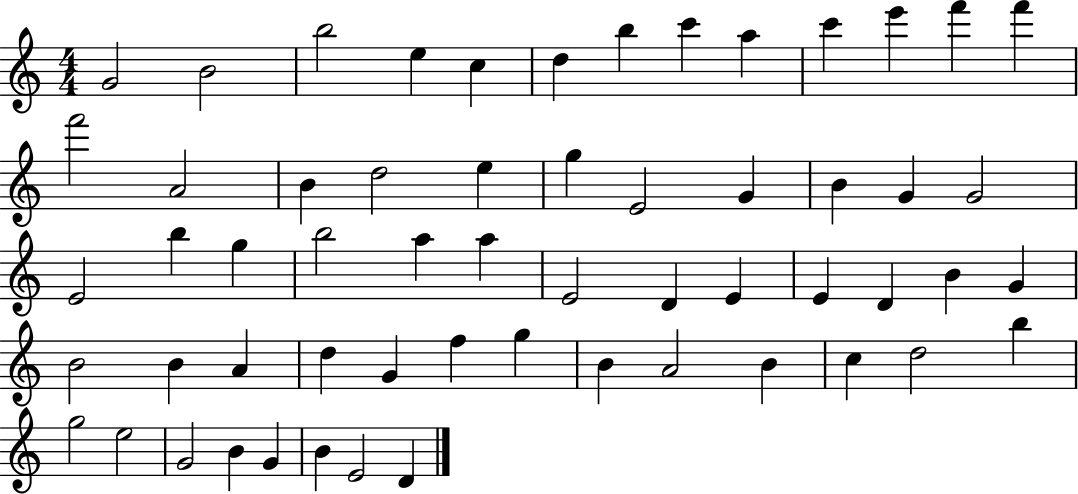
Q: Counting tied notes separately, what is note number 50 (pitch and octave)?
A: B5